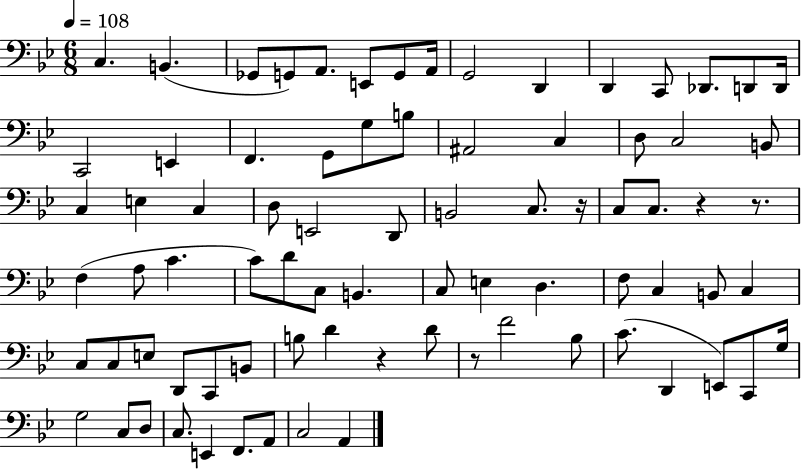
C3/q. B2/q. Gb2/e G2/e A2/e. E2/e G2/e A2/s G2/h D2/q D2/q C2/e Db2/e. D2/e D2/s C2/h E2/q F2/q. G2/e G3/e B3/e A#2/h C3/q D3/e C3/h B2/e C3/q E3/q C3/q D3/e E2/h D2/e B2/h C3/e. R/s C3/e C3/e. R/q R/e. F3/q A3/e C4/q. C4/e D4/e C3/e B2/q. C3/e E3/q D3/q. F3/e C3/q B2/e C3/q C3/e C3/e E3/e D2/e C2/e B2/e B3/e D4/q R/q D4/e R/e F4/h Bb3/e C4/e. D2/q E2/e C2/e G3/s G3/h C3/e D3/e C3/e. E2/q F2/e. A2/e C3/h A2/q